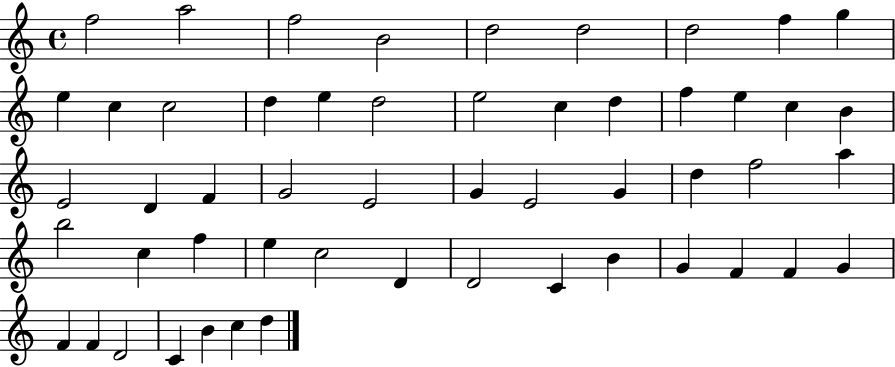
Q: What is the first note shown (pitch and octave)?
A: F5